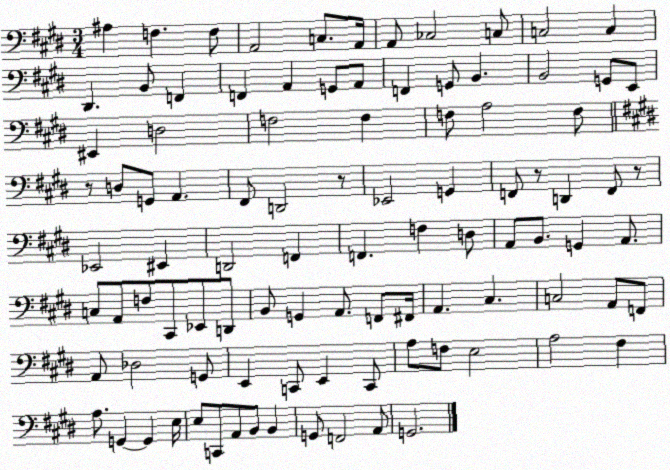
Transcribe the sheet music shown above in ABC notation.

X:1
T:
M:3/4
L:1/8
K:E clef=bass
^A,2 =F,3 =F, | A,,4 =C,3/2 A,,/2 | A,, _C,4 =C, | =C,4 =C,2 |
D,,3 B,, =F,,2 | =F,,2 A,,2 =G,, A,, | =F,,2 =G,, B,,3 | B,,4 =G,, E,, |
^E,,2 =D,4 | =F,4 =F,2 | =F, A,4 =F, ||
K:E clef=bass
z =D, =G,, A,,3 | F,, =D,,4 z | _E,,4 =G,,2 | =F,, z =D,,2 =F,, z |
_E,,4 ^E,,2 | =D,,4 =F,,2 | =F,,3 =F,2 =D, | A,, B,,3/2 =G,,2 A,,3/2 |
=C, A,, =F, ^C,, _E,, =D,, | B,, =G,,2 A,,3/2 =F,, ^F,,/2 | A,,3 C,3 | =C,4 A,, =F,, |
A,, _D,4 =G,, | E,,2 =C,, E,,2 =C,, | A, =F, E,4 | A,4 F,2 |
A,3/2 =G,,2- =G,,2 E,/2 | E, =C,, A,, B,, B,,2 | =G,, =F,,4 A,, | =G,,6 |]